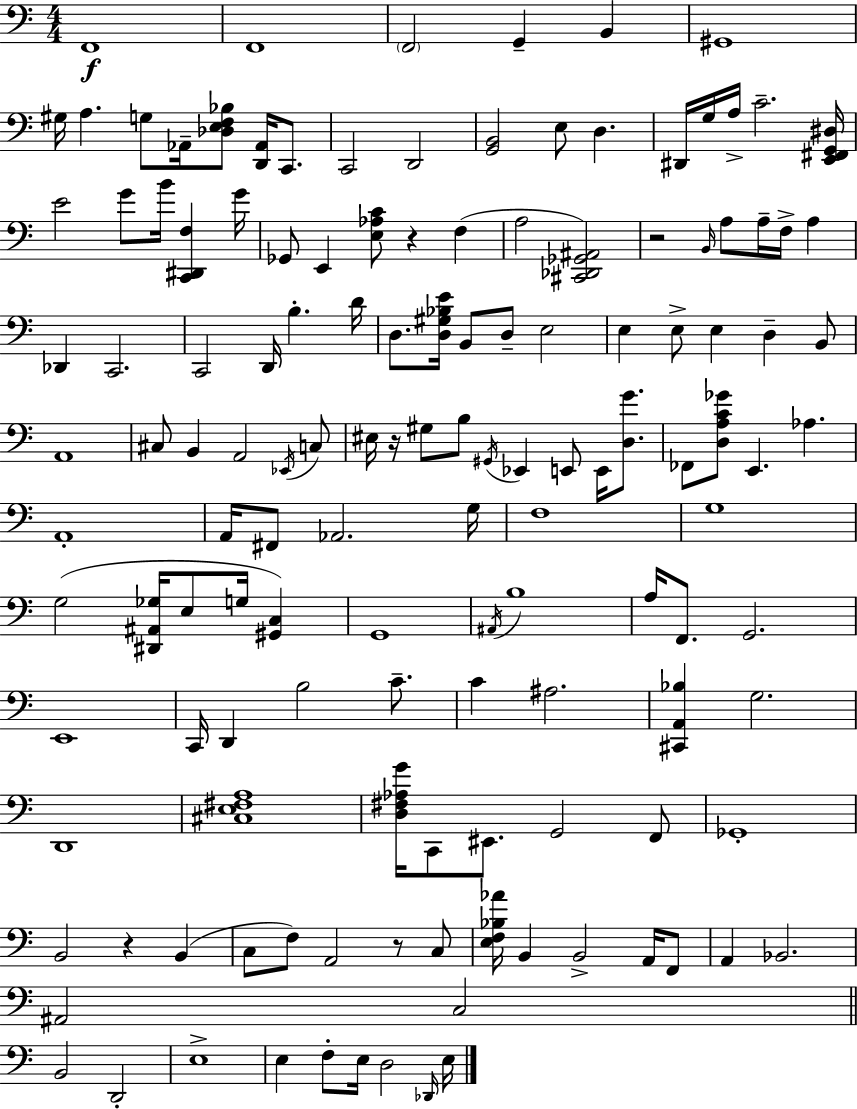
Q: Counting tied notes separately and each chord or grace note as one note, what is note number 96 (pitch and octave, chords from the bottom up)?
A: C4